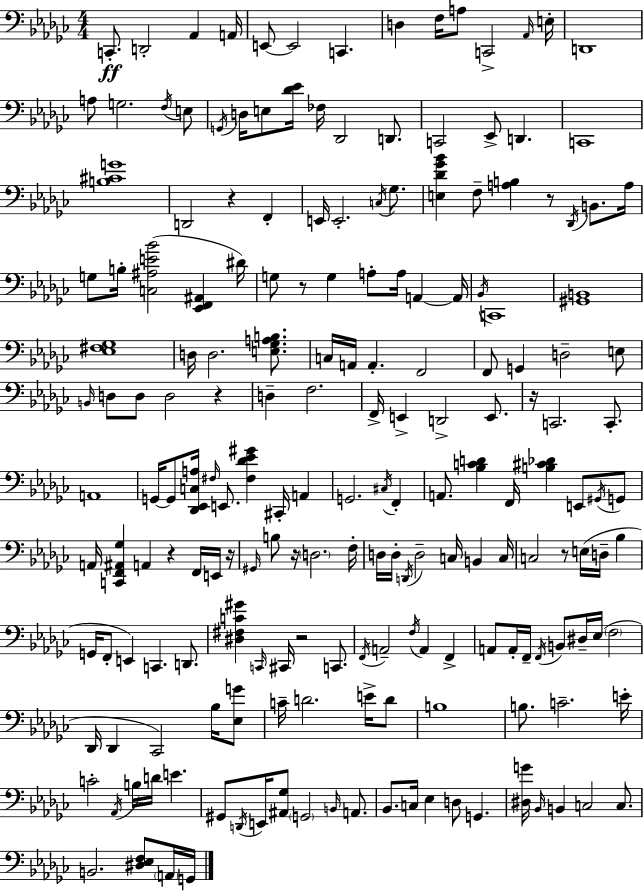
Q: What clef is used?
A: bass